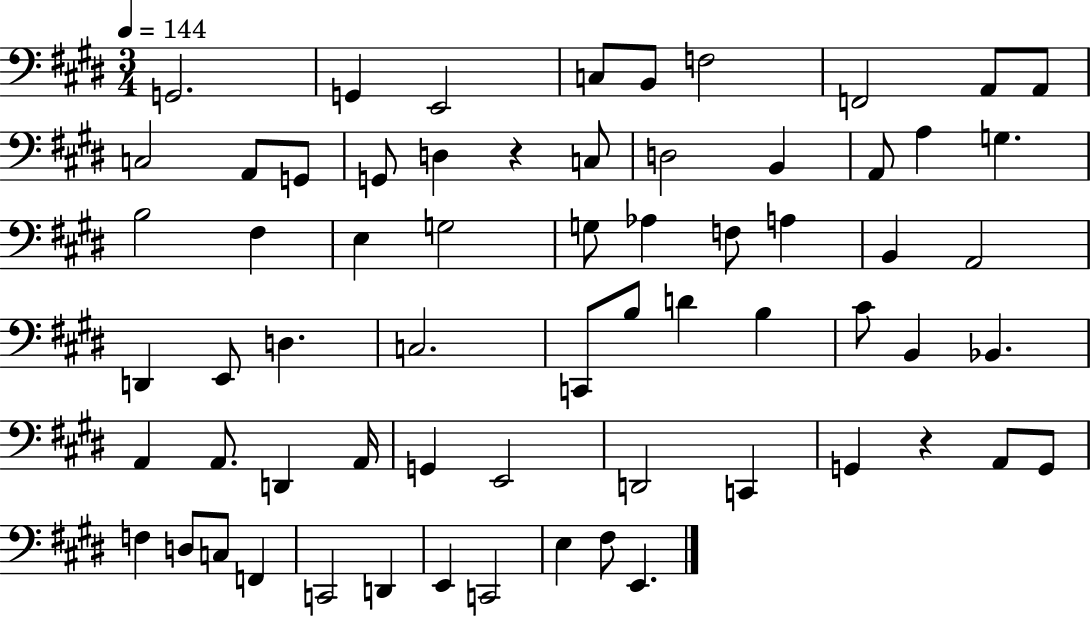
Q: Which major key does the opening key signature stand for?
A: E major